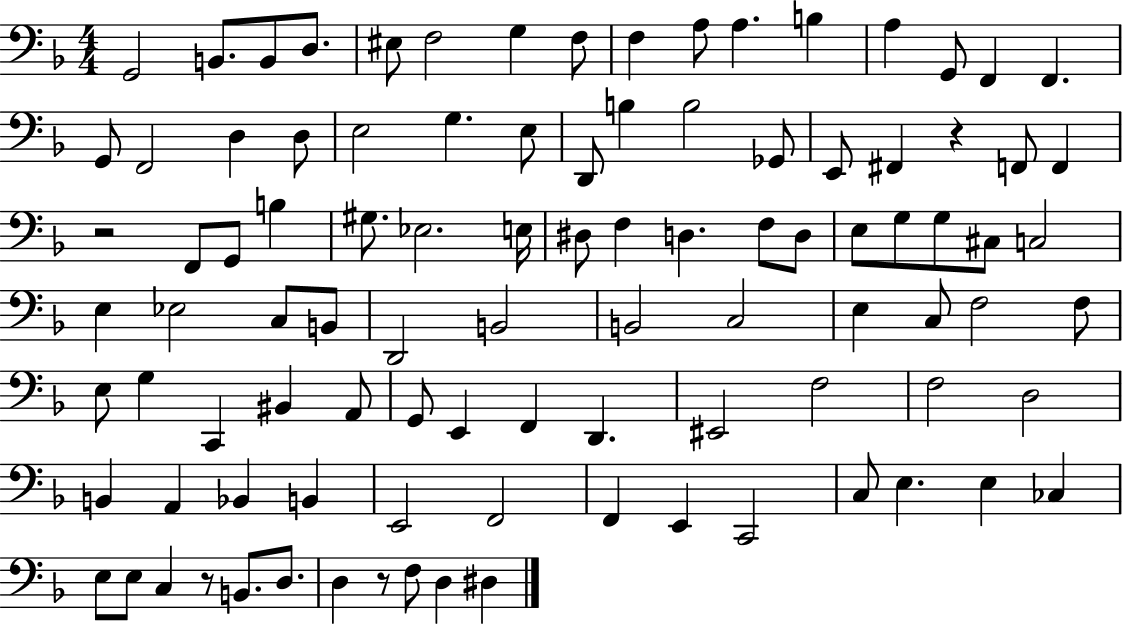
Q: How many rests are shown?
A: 4